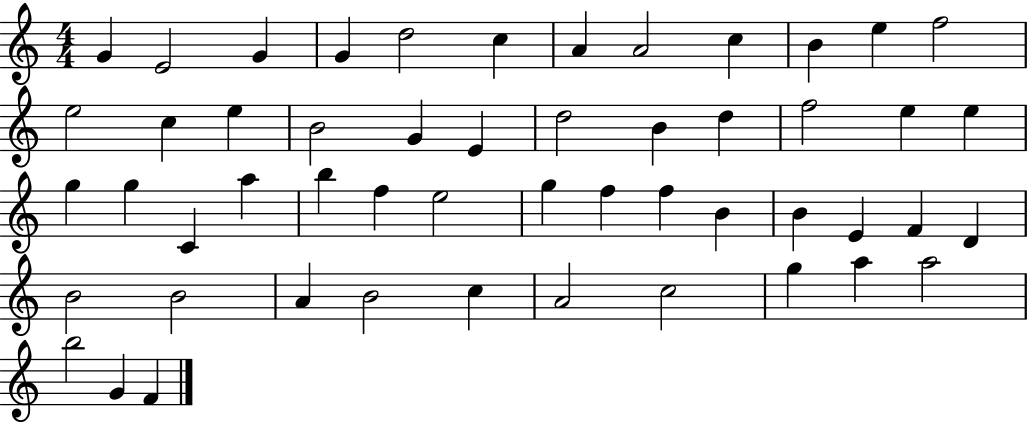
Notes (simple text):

G4/q E4/h G4/q G4/q D5/h C5/q A4/q A4/h C5/q B4/q E5/q F5/h E5/h C5/q E5/q B4/h G4/q E4/q D5/h B4/q D5/q F5/h E5/q E5/q G5/q G5/q C4/q A5/q B5/q F5/q E5/h G5/q F5/q F5/q B4/q B4/q E4/q F4/q D4/q B4/h B4/h A4/q B4/h C5/q A4/h C5/h G5/q A5/q A5/h B5/h G4/q F4/q